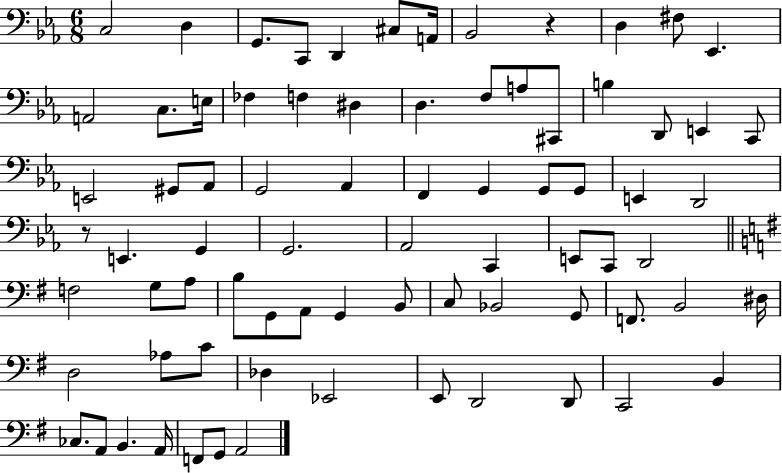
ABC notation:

X:1
T:
M:6/8
L:1/8
K:Eb clef=bass
C,4 D,2 | G,,3/2 C,, D,,2 ^C, =A,,/2 | B,,4 z2 | D,2 ^F, E,,3 |
=A,,4 C,3/2 =E,/2 | _F,2 =F,2 ^D,2 | D,3 F, =A, ^C,, | =B,2 D,, =E,,2 C,, |
=E,,4 ^G,, A,, | G,,4 A,,2 | F,,2 G,,2 G,, G,, | =E,,2 D,,4 |
z =E,,3 G,,2 | G,,6 | A,,4 C,,2 | =E,, C,, D,,4 ||
K:G clef=bass
=F,4 G, A, | B, G,, A,, G,,2 B,, | C, _B,,4 G,, | =F,,3/2 B,,4 ^D,/2 |
D,4 _A, C | _D,2 _E,,4 | E,, D,,4 D,, | C,,4 B,,2 |
_C,3/2 A,, B,,3 A,,/2 | =F,, G,, A,,4 |]